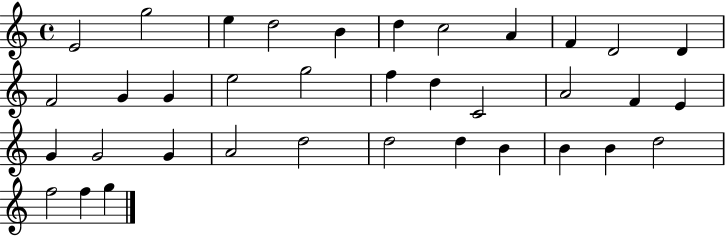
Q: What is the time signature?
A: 4/4